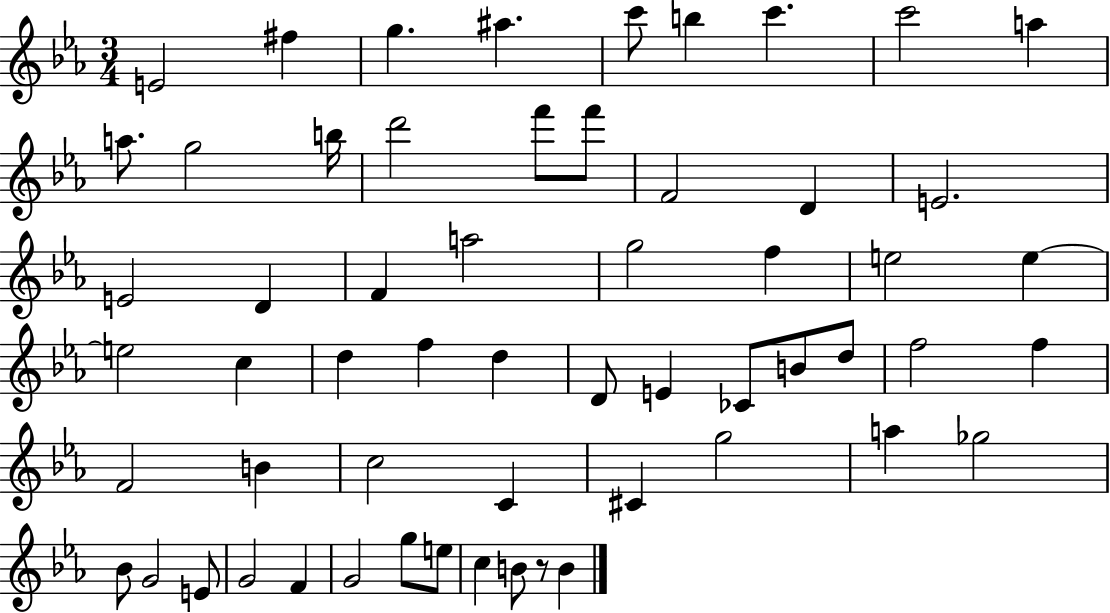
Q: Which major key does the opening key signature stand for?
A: Eb major